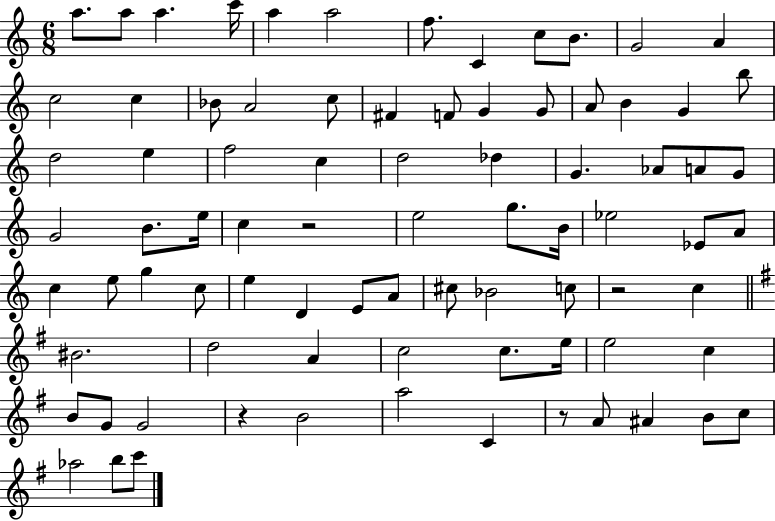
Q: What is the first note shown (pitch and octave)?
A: A5